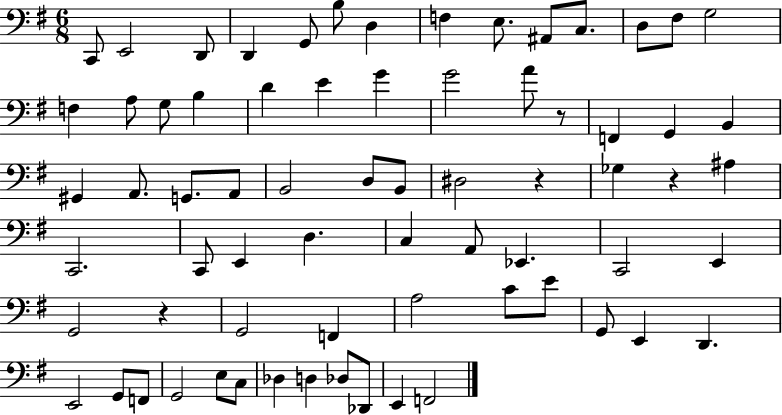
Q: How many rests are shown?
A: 4